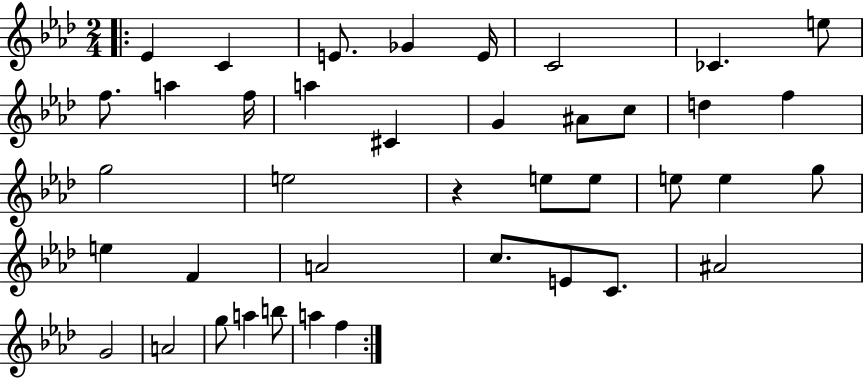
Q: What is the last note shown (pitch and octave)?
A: F5